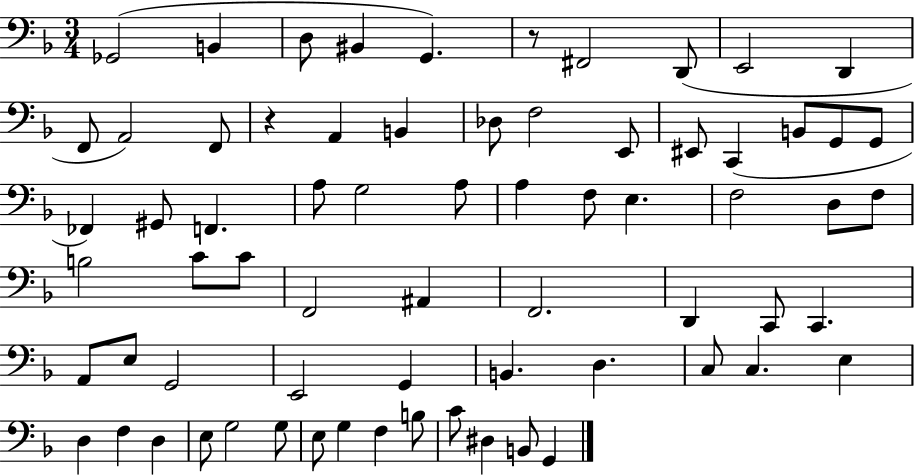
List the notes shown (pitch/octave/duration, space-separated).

Gb2/h B2/q D3/e B#2/q G2/q. R/e F#2/h D2/e E2/h D2/q F2/e A2/h F2/e R/q A2/q B2/q Db3/e F3/h E2/e E#2/e C2/q B2/e G2/e G2/e Fb2/q G#2/e F2/q. A3/e G3/h A3/e A3/q F3/e E3/q. F3/h D3/e F3/e B3/h C4/e C4/e F2/h A#2/q F2/h. D2/q C2/e C2/q. A2/e E3/e G2/h E2/h G2/q B2/q. D3/q. C3/e C3/q. E3/q D3/q F3/q D3/q E3/e G3/h G3/e E3/e G3/q F3/q B3/e C4/e D#3/q B2/e G2/q